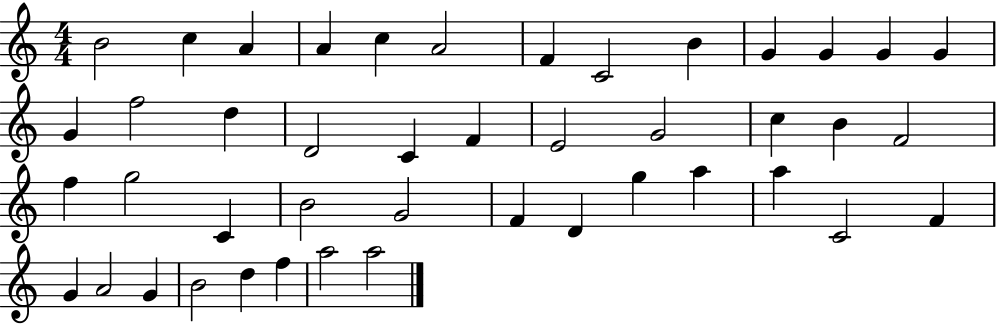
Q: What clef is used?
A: treble